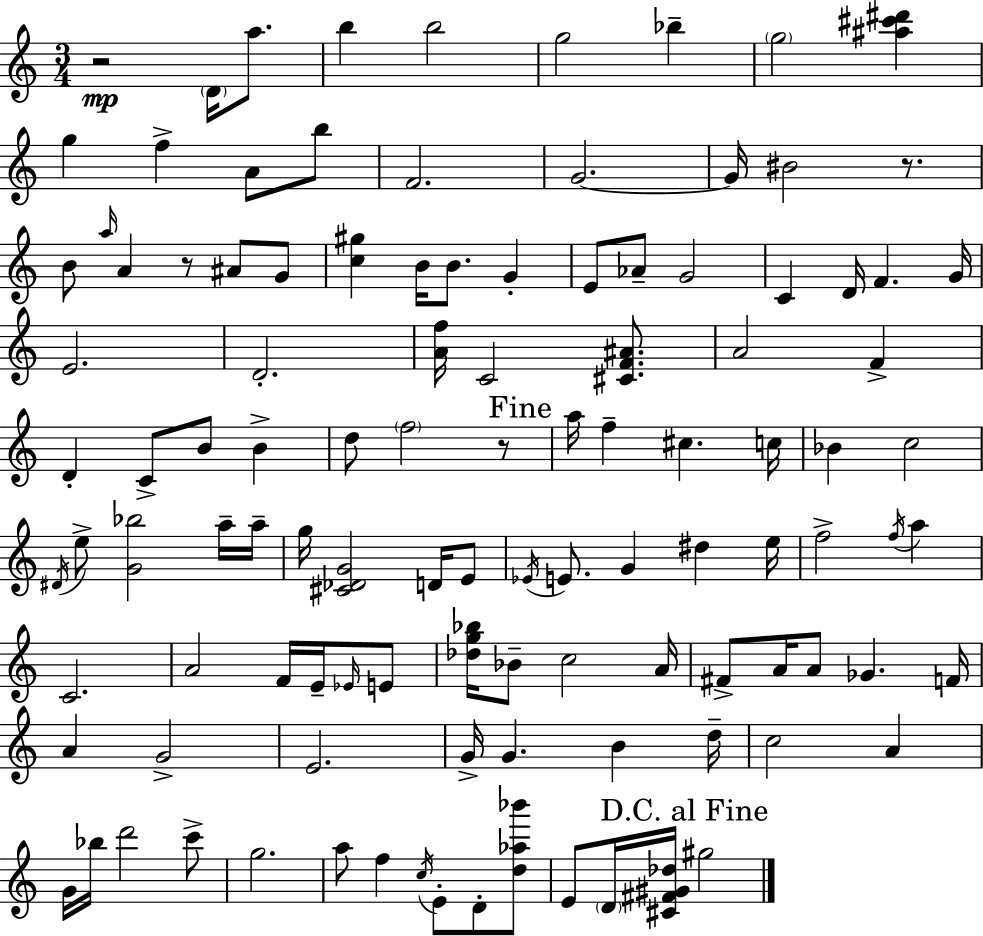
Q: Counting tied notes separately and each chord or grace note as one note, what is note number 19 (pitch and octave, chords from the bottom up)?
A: A4